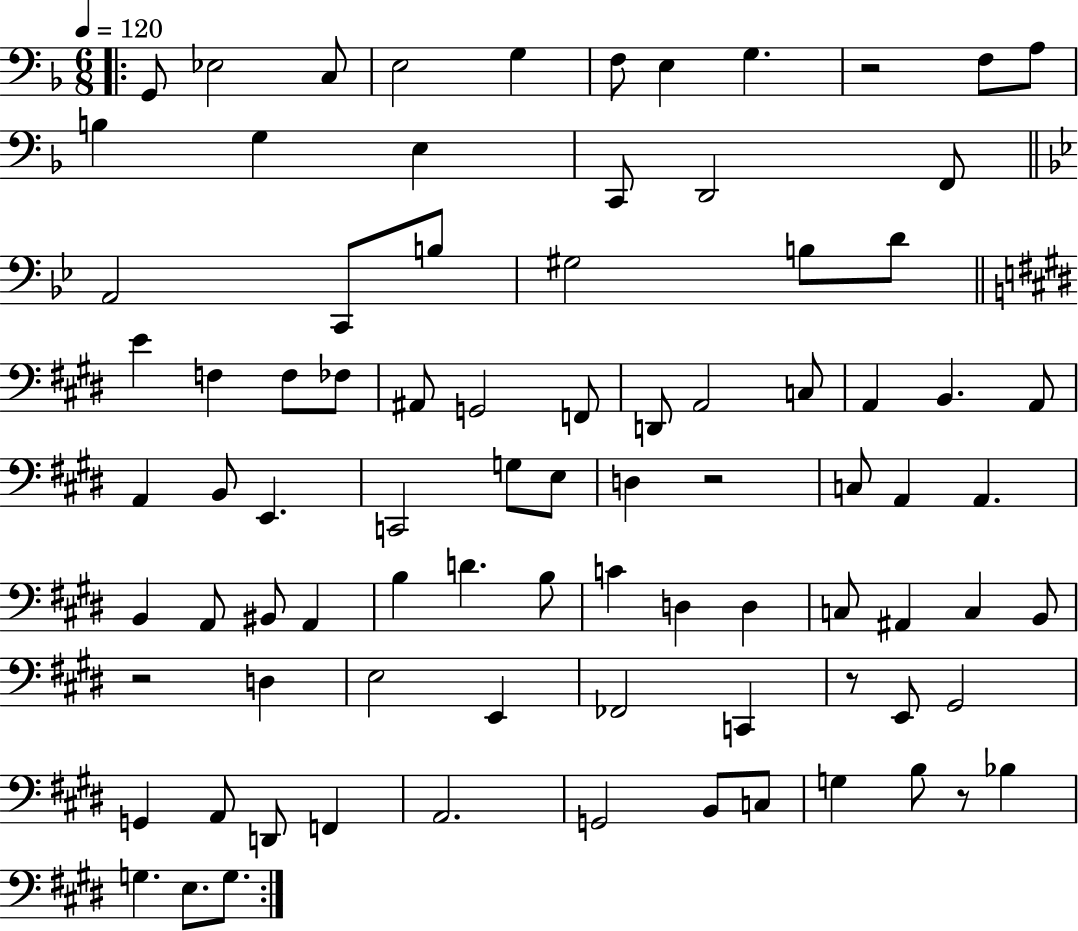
G2/e Eb3/h C3/e E3/h G3/q F3/e E3/q G3/q. R/h F3/e A3/e B3/q G3/q E3/q C2/e D2/h F2/e A2/h C2/e B3/e G#3/h B3/e D4/e E4/q F3/q F3/e Fb3/e A#2/e G2/h F2/e D2/e A2/h C3/e A2/q B2/q. A2/e A2/q B2/e E2/q. C2/h G3/e E3/e D3/q R/h C3/e A2/q A2/q. B2/q A2/e B#2/e A2/q B3/q D4/q. B3/e C4/q D3/q D3/q C3/e A#2/q C3/q B2/e R/h D3/q E3/h E2/q Fb2/h C2/q R/e E2/e G#2/h G2/q A2/e D2/e F2/q A2/h. G2/h B2/e C3/e G3/q B3/e R/e Bb3/q G3/q. E3/e. G3/e.